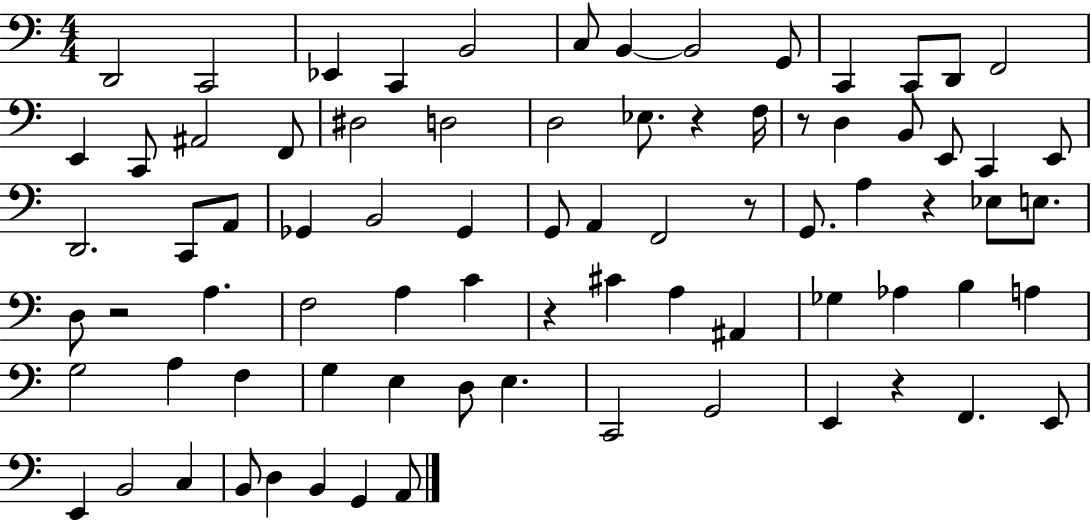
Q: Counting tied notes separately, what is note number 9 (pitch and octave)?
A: G2